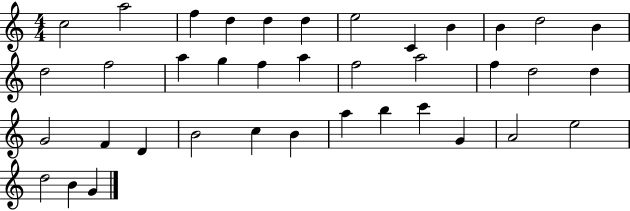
C5/h A5/h F5/q D5/q D5/q D5/q E5/h C4/q B4/q B4/q D5/h B4/q D5/h F5/h A5/q G5/q F5/q A5/q F5/h A5/h F5/q D5/h D5/q G4/h F4/q D4/q B4/h C5/q B4/q A5/q B5/q C6/q G4/q A4/h E5/h D5/h B4/q G4/q